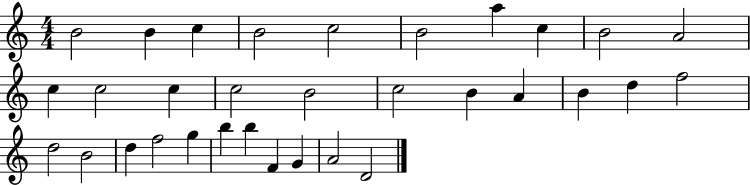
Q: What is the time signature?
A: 4/4